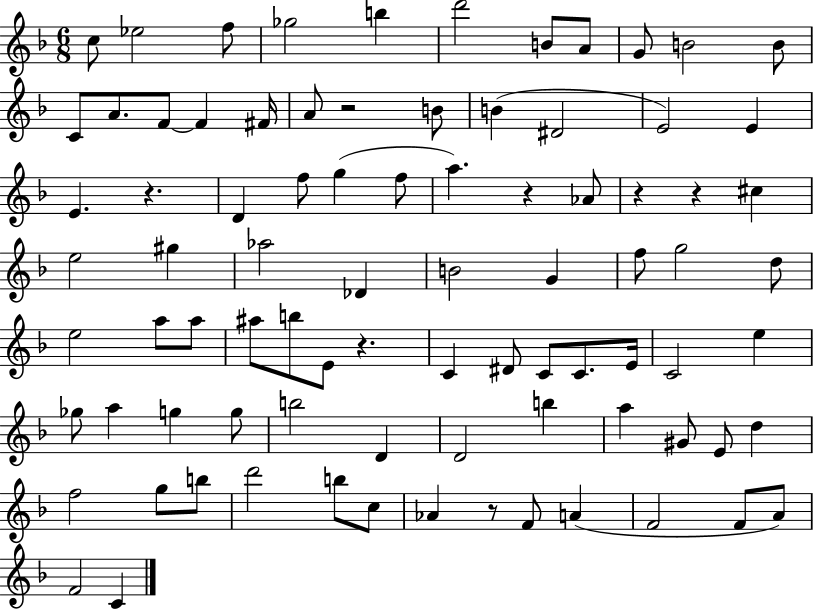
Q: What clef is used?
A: treble